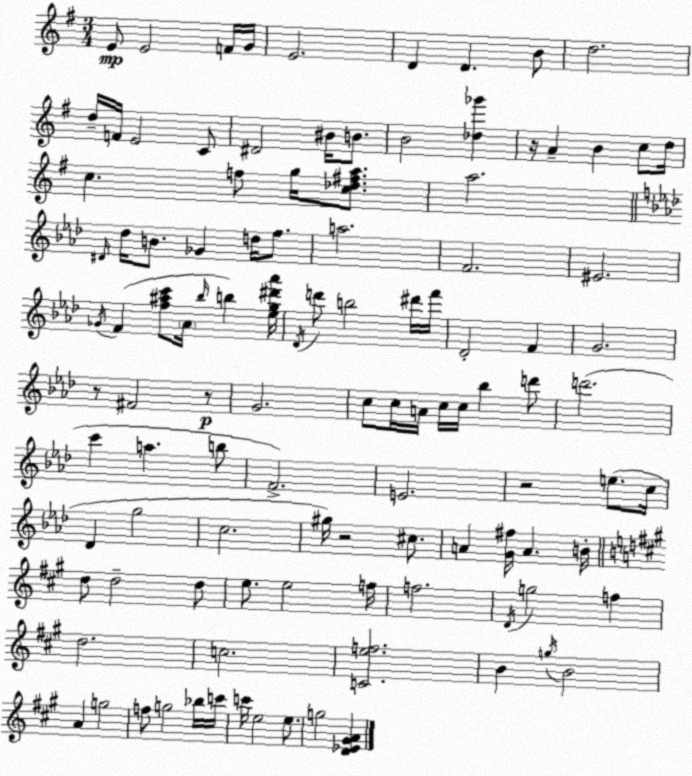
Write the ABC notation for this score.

X:1
T:
M:3/4
L:1/8
K:G
!mp!E E4 =F/2 G/2 | E6 | D2 D3 B | d6 |
!tenuto!d/2 =F/2 E4 C | ^D4 ^B/2 =B3/2 | B4 [_d_g']2 | z/2 !tenuto!A2 B2 c d/2 |
c3 =f g/2 [c_d^fa]3/2 | a6 ||
K:Ab
{^D/2} _d/2 =B3/2 _G2 =d/2 f3/2 | =a6 | F6 | ^E6 |
{/_G/2} (F2 [f^ac'] _A/2 {b/2} =b2) [e=g^d'_a']/2 | {/D/2} =d' =b4 ^d'/2 f'/2 | .D4 F2 | G6 |
z ^F4 !p!z | G6 | c c/2 =A/2 c/2 c/2 b2 =d' | (=d'6 |
c'2 =a3 =b | !accent!F6) | =E6 | z4 (=e3/2 c/2 |
D2 g4 | c6 | ^g/2) z4 ^c3/2 | =A2 [G^f]/2 =A3 .=B/2 ||
K:A
d !tenuto!d4 d | e3/2 e4 =f/2 | =f6 | {/D/2} =g4 =f2 |
d6 | =c6 | [=Ce=f]6 | B2 {/=g/2} B4 |
A2 =g4 | =f =g4 _b/2 =c'/2 | =c'/2 e4 e3/2 | =g4 [D_E^GA]2 |]